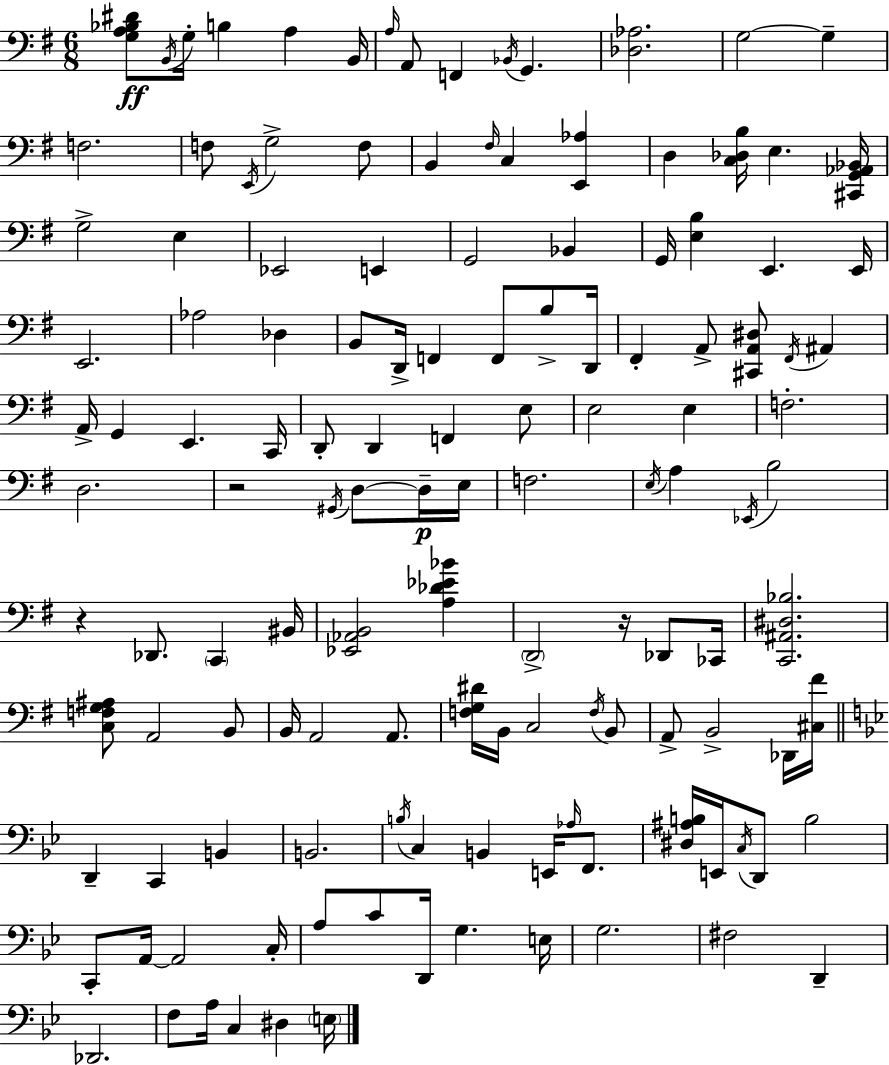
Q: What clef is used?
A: bass